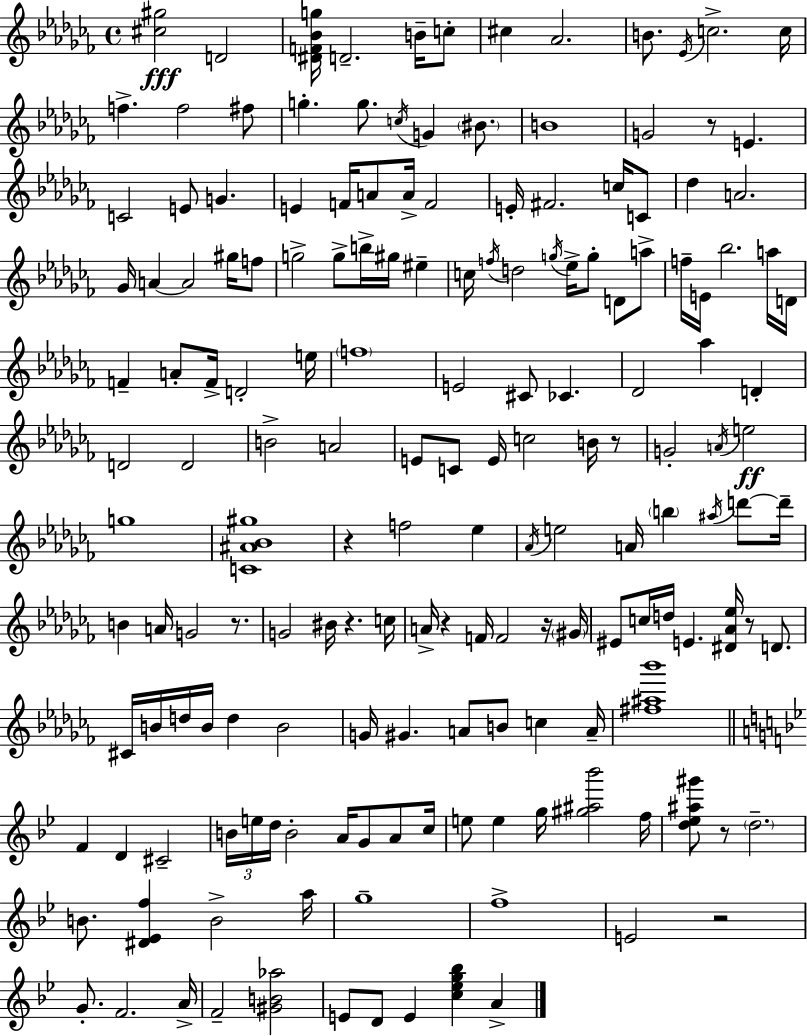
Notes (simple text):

[C#5,G#5]/h D4/h [D#4,F4,Bb4,G5]/s D4/h. B4/s C5/e C#5/q Ab4/h. B4/e. {Eb4/s} C5/h. C5/s F5/q. F5/h F#5/e G5/q. G5/e. {C5/s} G4/q B#4/e. B4/w G4/h R/e E4/q. C4/h E4/e G4/q. E4/q F4/s A4/e A4/s F4/h E4/s F#4/h. C5/s C4/e Db5/q A4/h. Gb4/s A4/q A4/h G#5/s F5/e G5/h G5/e B5/s G#5/s E#5/q C5/s {F5/s} D5/h {G5/s} Eb5/s G5/e D4/e A5/e F5/s E4/s Bb5/h. A5/s D4/s F4/q A4/e F4/s D4/h E5/s F5/w E4/h C#4/e Cb4/q. Db4/h Ab5/q D4/q D4/h D4/h B4/h A4/h E4/e C4/e E4/s C5/h B4/s R/e G4/h {A4/s} E5/h G5/w [C4,A#4,Bb4,G#5]/w R/q F5/h Eb5/q {Ab4/s} E5/h A4/s B5/q {A#5/s} D6/e D6/s B4/q A4/s G4/h R/e. G4/h B#4/s R/q. C5/s A4/s R/q F4/s F4/h R/s G#4/s E#4/e C5/s D5/s E4/q. [D#4,Ab4,Eb5]/s R/e D4/e. C#4/s B4/s D5/s B4/s D5/q B4/h G4/s G#4/q. A4/e B4/e C5/q A4/s [F#5,A#5,Bb6]/w F4/q D4/q C#4/h 3(B4/s E5/s D5/s) B4/h A4/s G4/e A4/e C5/s E5/e E5/q G5/s [G#5,A#5,Bb6]/h F5/s [D5,Eb5,A#5,G#6]/e R/e D5/h. B4/e. [D#4,Eb4,F5]/q B4/h A5/s G5/w F5/w E4/h R/h G4/e. F4/h. A4/s F4/h [G#4,B4,Ab5]/h E4/e D4/e E4/q [C5,Eb5,G5,Bb5]/q A4/q